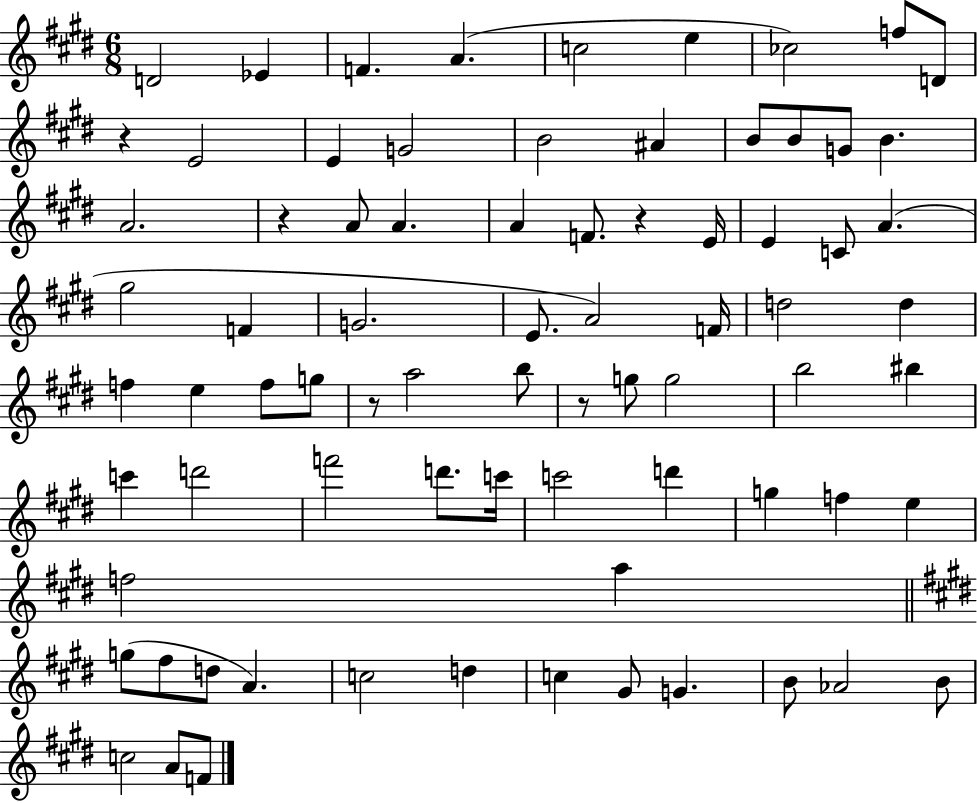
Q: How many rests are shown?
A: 5